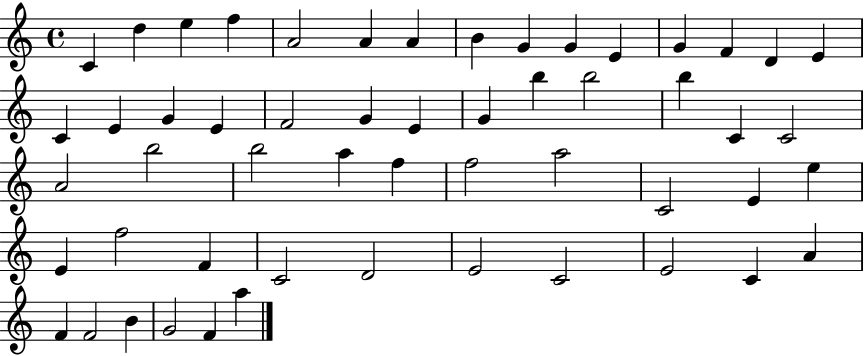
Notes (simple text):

C4/q D5/q E5/q F5/q A4/h A4/q A4/q B4/q G4/q G4/q E4/q G4/q F4/q D4/q E4/q C4/q E4/q G4/q E4/q F4/h G4/q E4/q G4/q B5/q B5/h B5/q C4/q C4/h A4/h B5/h B5/h A5/q F5/q F5/h A5/h C4/h E4/q E5/q E4/q F5/h F4/q C4/h D4/h E4/h C4/h E4/h C4/q A4/q F4/q F4/h B4/q G4/h F4/q A5/q